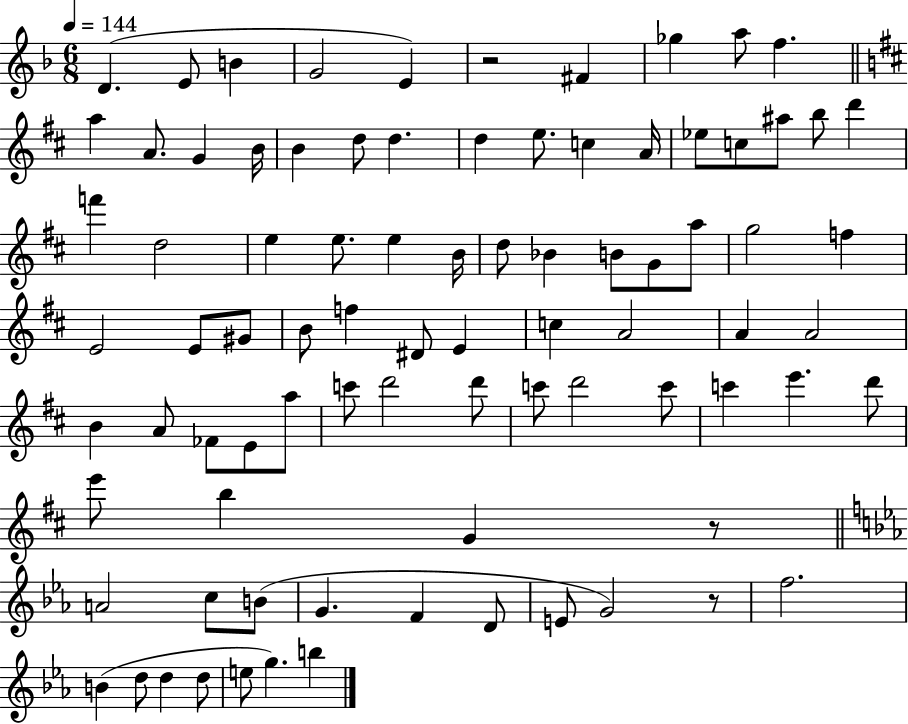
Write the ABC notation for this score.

X:1
T:
M:6/8
L:1/8
Q:1/4=144
K:F
(D3 E =B2 | G4 E2) | z4 ^F2 | _g2 a f3 ||
K:Bm
a2 A3/2 G2 B/2 | B2 d d3 | d2 e3/2 =c2 A/2 | _e =c ^a b d'2 |
=f'2 d4 | e2 e3/2 e2 B/2 | d _B2 =B G a | g4 =f2 |
E4 E ^G | B =f2 ^D E2 | =c2 A4 | A2 A4 |
B2 A _F E a | =c' d'4 d' | =c' d'4 =c' | =c'2 e'3 d' |
e' b2 G2 z ||
K:Eb
=A4 c (=B | G3 F2 D | =E G4) z | f6 |
(=B2 d d2 d | =e g3) =b2 |]